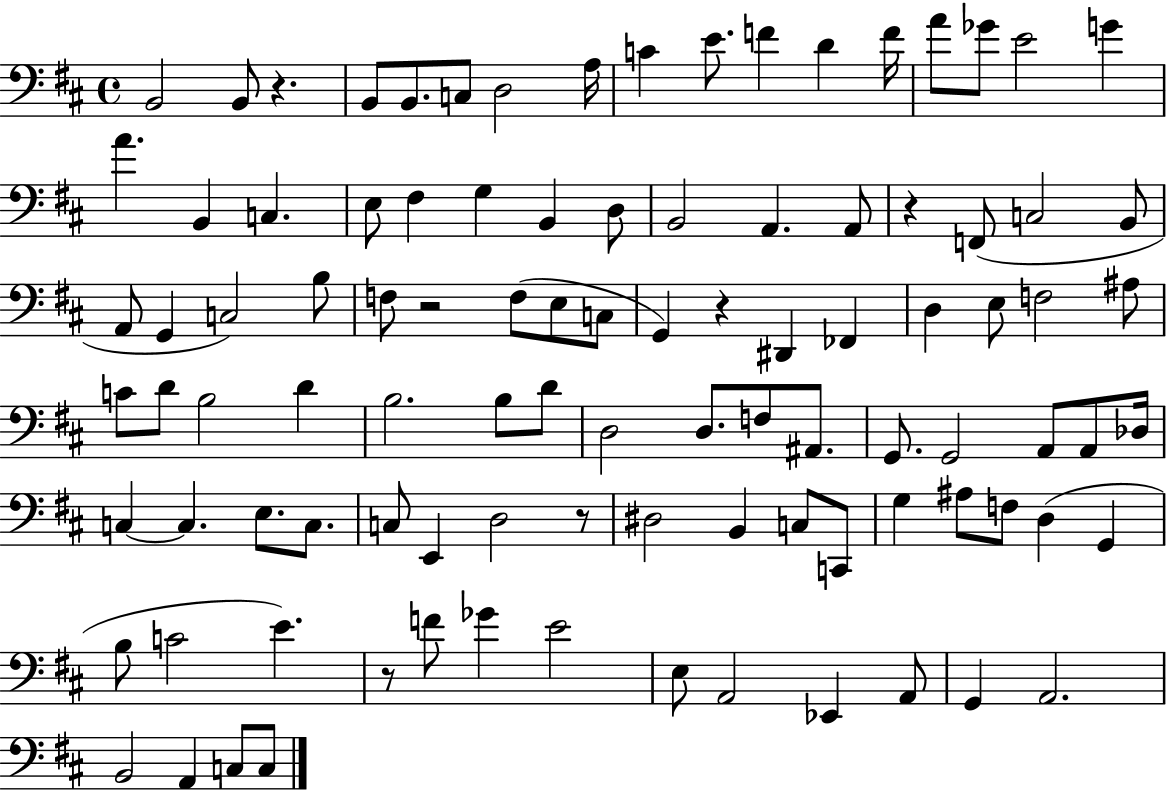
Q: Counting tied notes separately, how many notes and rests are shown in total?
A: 99